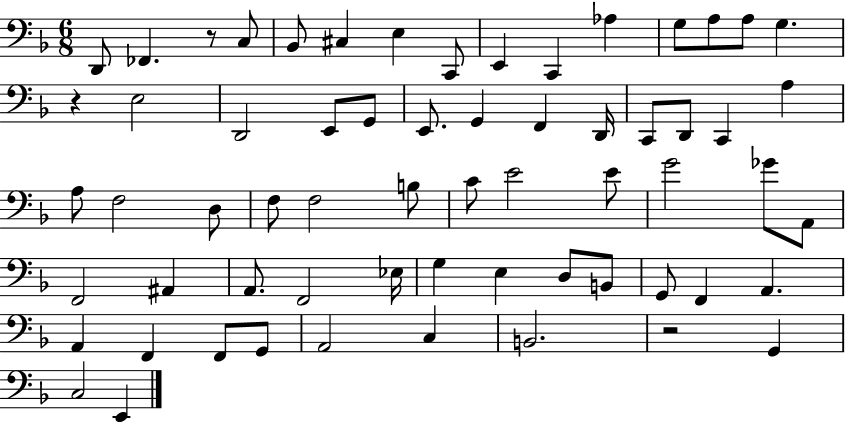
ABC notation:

X:1
T:
M:6/8
L:1/8
K:F clef=bass
D,, _F,,3 z C, | B,, ^C,2 E,2 =C,, | E,,2 C,,2 _A,2 | G, A, A, G,3 |
z2 E,4 | D,,4 E,, G,, | E,,3/2 G,,2 F,,2 D,,/2 | C,, D,, C,,2 A,2 |
A, F,4 D, | F, F,4 =B, | C E4 E | G4 _G A,, |
F,,4 ^A,,2 | A,,3/2 F,,4 _E,/2 | G,2 E,2 D, =B,, | G,, F,,2 A,,3 |
A,,2 F,,2 F,, G,, | A,,4 C,2 | =B,,6 | z4 G,,2 |
C,4 E,,2 |]